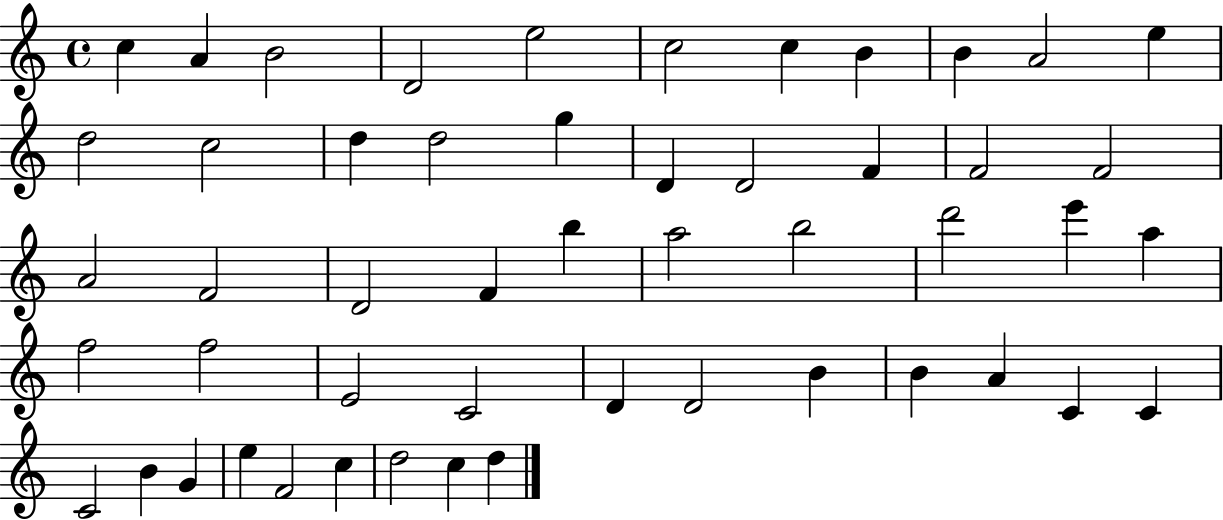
C5/q A4/q B4/h D4/h E5/h C5/h C5/q B4/q B4/q A4/h E5/q D5/h C5/h D5/q D5/h G5/q D4/q D4/h F4/q F4/h F4/h A4/h F4/h D4/h F4/q B5/q A5/h B5/h D6/h E6/q A5/q F5/h F5/h E4/h C4/h D4/q D4/h B4/q B4/q A4/q C4/q C4/q C4/h B4/q G4/q E5/q F4/h C5/q D5/h C5/q D5/q